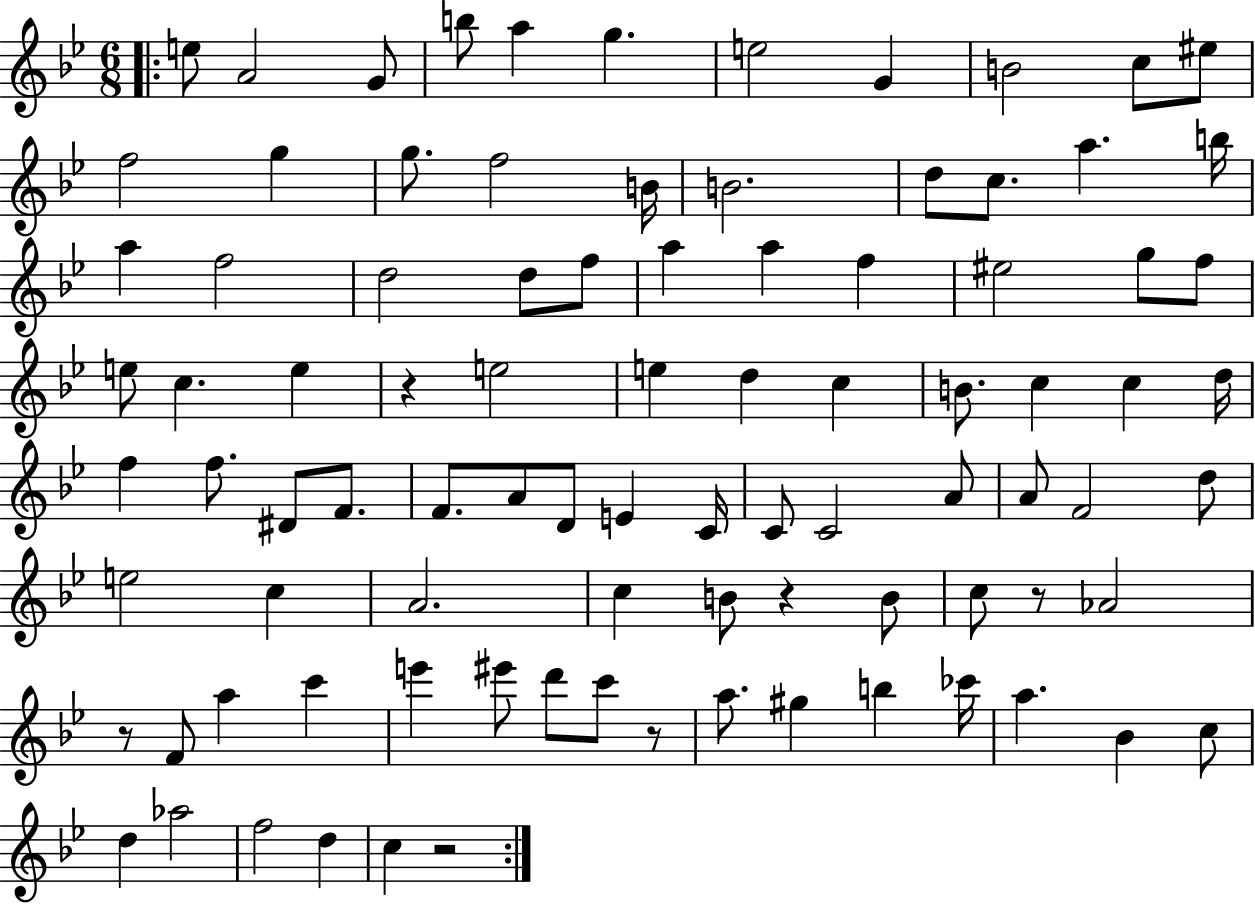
{
  \clef treble
  \numericTimeSignature
  \time 6/8
  \key bes \major
  \repeat volta 2 { \bar ".|:" e''8 a'2 g'8 | b''8 a''4 g''4. | e''2 g'4 | b'2 c''8 eis''8 | \break f''2 g''4 | g''8. f''2 b'16 | b'2. | d''8 c''8. a''4. b''16 | \break a''4 f''2 | d''2 d''8 f''8 | a''4 a''4 f''4 | eis''2 g''8 f''8 | \break e''8 c''4. e''4 | r4 e''2 | e''4 d''4 c''4 | b'8. c''4 c''4 d''16 | \break f''4 f''8. dis'8 f'8. | f'8. a'8 d'8 e'4 c'16 | c'8 c'2 a'8 | a'8 f'2 d''8 | \break e''2 c''4 | a'2. | c''4 b'8 r4 b'8 | c''8 r8 aes'2 | \break r8 f'8 a''4 c'''4 | e'''4 eis'''8 d'''8 c'''8 r8 | a''8. gis''4 b''4 ces'''16 | a''4. bes'4 c''8 | \break d''4 aes''2 | f''2 d''4 | c''4 r2 | }
}